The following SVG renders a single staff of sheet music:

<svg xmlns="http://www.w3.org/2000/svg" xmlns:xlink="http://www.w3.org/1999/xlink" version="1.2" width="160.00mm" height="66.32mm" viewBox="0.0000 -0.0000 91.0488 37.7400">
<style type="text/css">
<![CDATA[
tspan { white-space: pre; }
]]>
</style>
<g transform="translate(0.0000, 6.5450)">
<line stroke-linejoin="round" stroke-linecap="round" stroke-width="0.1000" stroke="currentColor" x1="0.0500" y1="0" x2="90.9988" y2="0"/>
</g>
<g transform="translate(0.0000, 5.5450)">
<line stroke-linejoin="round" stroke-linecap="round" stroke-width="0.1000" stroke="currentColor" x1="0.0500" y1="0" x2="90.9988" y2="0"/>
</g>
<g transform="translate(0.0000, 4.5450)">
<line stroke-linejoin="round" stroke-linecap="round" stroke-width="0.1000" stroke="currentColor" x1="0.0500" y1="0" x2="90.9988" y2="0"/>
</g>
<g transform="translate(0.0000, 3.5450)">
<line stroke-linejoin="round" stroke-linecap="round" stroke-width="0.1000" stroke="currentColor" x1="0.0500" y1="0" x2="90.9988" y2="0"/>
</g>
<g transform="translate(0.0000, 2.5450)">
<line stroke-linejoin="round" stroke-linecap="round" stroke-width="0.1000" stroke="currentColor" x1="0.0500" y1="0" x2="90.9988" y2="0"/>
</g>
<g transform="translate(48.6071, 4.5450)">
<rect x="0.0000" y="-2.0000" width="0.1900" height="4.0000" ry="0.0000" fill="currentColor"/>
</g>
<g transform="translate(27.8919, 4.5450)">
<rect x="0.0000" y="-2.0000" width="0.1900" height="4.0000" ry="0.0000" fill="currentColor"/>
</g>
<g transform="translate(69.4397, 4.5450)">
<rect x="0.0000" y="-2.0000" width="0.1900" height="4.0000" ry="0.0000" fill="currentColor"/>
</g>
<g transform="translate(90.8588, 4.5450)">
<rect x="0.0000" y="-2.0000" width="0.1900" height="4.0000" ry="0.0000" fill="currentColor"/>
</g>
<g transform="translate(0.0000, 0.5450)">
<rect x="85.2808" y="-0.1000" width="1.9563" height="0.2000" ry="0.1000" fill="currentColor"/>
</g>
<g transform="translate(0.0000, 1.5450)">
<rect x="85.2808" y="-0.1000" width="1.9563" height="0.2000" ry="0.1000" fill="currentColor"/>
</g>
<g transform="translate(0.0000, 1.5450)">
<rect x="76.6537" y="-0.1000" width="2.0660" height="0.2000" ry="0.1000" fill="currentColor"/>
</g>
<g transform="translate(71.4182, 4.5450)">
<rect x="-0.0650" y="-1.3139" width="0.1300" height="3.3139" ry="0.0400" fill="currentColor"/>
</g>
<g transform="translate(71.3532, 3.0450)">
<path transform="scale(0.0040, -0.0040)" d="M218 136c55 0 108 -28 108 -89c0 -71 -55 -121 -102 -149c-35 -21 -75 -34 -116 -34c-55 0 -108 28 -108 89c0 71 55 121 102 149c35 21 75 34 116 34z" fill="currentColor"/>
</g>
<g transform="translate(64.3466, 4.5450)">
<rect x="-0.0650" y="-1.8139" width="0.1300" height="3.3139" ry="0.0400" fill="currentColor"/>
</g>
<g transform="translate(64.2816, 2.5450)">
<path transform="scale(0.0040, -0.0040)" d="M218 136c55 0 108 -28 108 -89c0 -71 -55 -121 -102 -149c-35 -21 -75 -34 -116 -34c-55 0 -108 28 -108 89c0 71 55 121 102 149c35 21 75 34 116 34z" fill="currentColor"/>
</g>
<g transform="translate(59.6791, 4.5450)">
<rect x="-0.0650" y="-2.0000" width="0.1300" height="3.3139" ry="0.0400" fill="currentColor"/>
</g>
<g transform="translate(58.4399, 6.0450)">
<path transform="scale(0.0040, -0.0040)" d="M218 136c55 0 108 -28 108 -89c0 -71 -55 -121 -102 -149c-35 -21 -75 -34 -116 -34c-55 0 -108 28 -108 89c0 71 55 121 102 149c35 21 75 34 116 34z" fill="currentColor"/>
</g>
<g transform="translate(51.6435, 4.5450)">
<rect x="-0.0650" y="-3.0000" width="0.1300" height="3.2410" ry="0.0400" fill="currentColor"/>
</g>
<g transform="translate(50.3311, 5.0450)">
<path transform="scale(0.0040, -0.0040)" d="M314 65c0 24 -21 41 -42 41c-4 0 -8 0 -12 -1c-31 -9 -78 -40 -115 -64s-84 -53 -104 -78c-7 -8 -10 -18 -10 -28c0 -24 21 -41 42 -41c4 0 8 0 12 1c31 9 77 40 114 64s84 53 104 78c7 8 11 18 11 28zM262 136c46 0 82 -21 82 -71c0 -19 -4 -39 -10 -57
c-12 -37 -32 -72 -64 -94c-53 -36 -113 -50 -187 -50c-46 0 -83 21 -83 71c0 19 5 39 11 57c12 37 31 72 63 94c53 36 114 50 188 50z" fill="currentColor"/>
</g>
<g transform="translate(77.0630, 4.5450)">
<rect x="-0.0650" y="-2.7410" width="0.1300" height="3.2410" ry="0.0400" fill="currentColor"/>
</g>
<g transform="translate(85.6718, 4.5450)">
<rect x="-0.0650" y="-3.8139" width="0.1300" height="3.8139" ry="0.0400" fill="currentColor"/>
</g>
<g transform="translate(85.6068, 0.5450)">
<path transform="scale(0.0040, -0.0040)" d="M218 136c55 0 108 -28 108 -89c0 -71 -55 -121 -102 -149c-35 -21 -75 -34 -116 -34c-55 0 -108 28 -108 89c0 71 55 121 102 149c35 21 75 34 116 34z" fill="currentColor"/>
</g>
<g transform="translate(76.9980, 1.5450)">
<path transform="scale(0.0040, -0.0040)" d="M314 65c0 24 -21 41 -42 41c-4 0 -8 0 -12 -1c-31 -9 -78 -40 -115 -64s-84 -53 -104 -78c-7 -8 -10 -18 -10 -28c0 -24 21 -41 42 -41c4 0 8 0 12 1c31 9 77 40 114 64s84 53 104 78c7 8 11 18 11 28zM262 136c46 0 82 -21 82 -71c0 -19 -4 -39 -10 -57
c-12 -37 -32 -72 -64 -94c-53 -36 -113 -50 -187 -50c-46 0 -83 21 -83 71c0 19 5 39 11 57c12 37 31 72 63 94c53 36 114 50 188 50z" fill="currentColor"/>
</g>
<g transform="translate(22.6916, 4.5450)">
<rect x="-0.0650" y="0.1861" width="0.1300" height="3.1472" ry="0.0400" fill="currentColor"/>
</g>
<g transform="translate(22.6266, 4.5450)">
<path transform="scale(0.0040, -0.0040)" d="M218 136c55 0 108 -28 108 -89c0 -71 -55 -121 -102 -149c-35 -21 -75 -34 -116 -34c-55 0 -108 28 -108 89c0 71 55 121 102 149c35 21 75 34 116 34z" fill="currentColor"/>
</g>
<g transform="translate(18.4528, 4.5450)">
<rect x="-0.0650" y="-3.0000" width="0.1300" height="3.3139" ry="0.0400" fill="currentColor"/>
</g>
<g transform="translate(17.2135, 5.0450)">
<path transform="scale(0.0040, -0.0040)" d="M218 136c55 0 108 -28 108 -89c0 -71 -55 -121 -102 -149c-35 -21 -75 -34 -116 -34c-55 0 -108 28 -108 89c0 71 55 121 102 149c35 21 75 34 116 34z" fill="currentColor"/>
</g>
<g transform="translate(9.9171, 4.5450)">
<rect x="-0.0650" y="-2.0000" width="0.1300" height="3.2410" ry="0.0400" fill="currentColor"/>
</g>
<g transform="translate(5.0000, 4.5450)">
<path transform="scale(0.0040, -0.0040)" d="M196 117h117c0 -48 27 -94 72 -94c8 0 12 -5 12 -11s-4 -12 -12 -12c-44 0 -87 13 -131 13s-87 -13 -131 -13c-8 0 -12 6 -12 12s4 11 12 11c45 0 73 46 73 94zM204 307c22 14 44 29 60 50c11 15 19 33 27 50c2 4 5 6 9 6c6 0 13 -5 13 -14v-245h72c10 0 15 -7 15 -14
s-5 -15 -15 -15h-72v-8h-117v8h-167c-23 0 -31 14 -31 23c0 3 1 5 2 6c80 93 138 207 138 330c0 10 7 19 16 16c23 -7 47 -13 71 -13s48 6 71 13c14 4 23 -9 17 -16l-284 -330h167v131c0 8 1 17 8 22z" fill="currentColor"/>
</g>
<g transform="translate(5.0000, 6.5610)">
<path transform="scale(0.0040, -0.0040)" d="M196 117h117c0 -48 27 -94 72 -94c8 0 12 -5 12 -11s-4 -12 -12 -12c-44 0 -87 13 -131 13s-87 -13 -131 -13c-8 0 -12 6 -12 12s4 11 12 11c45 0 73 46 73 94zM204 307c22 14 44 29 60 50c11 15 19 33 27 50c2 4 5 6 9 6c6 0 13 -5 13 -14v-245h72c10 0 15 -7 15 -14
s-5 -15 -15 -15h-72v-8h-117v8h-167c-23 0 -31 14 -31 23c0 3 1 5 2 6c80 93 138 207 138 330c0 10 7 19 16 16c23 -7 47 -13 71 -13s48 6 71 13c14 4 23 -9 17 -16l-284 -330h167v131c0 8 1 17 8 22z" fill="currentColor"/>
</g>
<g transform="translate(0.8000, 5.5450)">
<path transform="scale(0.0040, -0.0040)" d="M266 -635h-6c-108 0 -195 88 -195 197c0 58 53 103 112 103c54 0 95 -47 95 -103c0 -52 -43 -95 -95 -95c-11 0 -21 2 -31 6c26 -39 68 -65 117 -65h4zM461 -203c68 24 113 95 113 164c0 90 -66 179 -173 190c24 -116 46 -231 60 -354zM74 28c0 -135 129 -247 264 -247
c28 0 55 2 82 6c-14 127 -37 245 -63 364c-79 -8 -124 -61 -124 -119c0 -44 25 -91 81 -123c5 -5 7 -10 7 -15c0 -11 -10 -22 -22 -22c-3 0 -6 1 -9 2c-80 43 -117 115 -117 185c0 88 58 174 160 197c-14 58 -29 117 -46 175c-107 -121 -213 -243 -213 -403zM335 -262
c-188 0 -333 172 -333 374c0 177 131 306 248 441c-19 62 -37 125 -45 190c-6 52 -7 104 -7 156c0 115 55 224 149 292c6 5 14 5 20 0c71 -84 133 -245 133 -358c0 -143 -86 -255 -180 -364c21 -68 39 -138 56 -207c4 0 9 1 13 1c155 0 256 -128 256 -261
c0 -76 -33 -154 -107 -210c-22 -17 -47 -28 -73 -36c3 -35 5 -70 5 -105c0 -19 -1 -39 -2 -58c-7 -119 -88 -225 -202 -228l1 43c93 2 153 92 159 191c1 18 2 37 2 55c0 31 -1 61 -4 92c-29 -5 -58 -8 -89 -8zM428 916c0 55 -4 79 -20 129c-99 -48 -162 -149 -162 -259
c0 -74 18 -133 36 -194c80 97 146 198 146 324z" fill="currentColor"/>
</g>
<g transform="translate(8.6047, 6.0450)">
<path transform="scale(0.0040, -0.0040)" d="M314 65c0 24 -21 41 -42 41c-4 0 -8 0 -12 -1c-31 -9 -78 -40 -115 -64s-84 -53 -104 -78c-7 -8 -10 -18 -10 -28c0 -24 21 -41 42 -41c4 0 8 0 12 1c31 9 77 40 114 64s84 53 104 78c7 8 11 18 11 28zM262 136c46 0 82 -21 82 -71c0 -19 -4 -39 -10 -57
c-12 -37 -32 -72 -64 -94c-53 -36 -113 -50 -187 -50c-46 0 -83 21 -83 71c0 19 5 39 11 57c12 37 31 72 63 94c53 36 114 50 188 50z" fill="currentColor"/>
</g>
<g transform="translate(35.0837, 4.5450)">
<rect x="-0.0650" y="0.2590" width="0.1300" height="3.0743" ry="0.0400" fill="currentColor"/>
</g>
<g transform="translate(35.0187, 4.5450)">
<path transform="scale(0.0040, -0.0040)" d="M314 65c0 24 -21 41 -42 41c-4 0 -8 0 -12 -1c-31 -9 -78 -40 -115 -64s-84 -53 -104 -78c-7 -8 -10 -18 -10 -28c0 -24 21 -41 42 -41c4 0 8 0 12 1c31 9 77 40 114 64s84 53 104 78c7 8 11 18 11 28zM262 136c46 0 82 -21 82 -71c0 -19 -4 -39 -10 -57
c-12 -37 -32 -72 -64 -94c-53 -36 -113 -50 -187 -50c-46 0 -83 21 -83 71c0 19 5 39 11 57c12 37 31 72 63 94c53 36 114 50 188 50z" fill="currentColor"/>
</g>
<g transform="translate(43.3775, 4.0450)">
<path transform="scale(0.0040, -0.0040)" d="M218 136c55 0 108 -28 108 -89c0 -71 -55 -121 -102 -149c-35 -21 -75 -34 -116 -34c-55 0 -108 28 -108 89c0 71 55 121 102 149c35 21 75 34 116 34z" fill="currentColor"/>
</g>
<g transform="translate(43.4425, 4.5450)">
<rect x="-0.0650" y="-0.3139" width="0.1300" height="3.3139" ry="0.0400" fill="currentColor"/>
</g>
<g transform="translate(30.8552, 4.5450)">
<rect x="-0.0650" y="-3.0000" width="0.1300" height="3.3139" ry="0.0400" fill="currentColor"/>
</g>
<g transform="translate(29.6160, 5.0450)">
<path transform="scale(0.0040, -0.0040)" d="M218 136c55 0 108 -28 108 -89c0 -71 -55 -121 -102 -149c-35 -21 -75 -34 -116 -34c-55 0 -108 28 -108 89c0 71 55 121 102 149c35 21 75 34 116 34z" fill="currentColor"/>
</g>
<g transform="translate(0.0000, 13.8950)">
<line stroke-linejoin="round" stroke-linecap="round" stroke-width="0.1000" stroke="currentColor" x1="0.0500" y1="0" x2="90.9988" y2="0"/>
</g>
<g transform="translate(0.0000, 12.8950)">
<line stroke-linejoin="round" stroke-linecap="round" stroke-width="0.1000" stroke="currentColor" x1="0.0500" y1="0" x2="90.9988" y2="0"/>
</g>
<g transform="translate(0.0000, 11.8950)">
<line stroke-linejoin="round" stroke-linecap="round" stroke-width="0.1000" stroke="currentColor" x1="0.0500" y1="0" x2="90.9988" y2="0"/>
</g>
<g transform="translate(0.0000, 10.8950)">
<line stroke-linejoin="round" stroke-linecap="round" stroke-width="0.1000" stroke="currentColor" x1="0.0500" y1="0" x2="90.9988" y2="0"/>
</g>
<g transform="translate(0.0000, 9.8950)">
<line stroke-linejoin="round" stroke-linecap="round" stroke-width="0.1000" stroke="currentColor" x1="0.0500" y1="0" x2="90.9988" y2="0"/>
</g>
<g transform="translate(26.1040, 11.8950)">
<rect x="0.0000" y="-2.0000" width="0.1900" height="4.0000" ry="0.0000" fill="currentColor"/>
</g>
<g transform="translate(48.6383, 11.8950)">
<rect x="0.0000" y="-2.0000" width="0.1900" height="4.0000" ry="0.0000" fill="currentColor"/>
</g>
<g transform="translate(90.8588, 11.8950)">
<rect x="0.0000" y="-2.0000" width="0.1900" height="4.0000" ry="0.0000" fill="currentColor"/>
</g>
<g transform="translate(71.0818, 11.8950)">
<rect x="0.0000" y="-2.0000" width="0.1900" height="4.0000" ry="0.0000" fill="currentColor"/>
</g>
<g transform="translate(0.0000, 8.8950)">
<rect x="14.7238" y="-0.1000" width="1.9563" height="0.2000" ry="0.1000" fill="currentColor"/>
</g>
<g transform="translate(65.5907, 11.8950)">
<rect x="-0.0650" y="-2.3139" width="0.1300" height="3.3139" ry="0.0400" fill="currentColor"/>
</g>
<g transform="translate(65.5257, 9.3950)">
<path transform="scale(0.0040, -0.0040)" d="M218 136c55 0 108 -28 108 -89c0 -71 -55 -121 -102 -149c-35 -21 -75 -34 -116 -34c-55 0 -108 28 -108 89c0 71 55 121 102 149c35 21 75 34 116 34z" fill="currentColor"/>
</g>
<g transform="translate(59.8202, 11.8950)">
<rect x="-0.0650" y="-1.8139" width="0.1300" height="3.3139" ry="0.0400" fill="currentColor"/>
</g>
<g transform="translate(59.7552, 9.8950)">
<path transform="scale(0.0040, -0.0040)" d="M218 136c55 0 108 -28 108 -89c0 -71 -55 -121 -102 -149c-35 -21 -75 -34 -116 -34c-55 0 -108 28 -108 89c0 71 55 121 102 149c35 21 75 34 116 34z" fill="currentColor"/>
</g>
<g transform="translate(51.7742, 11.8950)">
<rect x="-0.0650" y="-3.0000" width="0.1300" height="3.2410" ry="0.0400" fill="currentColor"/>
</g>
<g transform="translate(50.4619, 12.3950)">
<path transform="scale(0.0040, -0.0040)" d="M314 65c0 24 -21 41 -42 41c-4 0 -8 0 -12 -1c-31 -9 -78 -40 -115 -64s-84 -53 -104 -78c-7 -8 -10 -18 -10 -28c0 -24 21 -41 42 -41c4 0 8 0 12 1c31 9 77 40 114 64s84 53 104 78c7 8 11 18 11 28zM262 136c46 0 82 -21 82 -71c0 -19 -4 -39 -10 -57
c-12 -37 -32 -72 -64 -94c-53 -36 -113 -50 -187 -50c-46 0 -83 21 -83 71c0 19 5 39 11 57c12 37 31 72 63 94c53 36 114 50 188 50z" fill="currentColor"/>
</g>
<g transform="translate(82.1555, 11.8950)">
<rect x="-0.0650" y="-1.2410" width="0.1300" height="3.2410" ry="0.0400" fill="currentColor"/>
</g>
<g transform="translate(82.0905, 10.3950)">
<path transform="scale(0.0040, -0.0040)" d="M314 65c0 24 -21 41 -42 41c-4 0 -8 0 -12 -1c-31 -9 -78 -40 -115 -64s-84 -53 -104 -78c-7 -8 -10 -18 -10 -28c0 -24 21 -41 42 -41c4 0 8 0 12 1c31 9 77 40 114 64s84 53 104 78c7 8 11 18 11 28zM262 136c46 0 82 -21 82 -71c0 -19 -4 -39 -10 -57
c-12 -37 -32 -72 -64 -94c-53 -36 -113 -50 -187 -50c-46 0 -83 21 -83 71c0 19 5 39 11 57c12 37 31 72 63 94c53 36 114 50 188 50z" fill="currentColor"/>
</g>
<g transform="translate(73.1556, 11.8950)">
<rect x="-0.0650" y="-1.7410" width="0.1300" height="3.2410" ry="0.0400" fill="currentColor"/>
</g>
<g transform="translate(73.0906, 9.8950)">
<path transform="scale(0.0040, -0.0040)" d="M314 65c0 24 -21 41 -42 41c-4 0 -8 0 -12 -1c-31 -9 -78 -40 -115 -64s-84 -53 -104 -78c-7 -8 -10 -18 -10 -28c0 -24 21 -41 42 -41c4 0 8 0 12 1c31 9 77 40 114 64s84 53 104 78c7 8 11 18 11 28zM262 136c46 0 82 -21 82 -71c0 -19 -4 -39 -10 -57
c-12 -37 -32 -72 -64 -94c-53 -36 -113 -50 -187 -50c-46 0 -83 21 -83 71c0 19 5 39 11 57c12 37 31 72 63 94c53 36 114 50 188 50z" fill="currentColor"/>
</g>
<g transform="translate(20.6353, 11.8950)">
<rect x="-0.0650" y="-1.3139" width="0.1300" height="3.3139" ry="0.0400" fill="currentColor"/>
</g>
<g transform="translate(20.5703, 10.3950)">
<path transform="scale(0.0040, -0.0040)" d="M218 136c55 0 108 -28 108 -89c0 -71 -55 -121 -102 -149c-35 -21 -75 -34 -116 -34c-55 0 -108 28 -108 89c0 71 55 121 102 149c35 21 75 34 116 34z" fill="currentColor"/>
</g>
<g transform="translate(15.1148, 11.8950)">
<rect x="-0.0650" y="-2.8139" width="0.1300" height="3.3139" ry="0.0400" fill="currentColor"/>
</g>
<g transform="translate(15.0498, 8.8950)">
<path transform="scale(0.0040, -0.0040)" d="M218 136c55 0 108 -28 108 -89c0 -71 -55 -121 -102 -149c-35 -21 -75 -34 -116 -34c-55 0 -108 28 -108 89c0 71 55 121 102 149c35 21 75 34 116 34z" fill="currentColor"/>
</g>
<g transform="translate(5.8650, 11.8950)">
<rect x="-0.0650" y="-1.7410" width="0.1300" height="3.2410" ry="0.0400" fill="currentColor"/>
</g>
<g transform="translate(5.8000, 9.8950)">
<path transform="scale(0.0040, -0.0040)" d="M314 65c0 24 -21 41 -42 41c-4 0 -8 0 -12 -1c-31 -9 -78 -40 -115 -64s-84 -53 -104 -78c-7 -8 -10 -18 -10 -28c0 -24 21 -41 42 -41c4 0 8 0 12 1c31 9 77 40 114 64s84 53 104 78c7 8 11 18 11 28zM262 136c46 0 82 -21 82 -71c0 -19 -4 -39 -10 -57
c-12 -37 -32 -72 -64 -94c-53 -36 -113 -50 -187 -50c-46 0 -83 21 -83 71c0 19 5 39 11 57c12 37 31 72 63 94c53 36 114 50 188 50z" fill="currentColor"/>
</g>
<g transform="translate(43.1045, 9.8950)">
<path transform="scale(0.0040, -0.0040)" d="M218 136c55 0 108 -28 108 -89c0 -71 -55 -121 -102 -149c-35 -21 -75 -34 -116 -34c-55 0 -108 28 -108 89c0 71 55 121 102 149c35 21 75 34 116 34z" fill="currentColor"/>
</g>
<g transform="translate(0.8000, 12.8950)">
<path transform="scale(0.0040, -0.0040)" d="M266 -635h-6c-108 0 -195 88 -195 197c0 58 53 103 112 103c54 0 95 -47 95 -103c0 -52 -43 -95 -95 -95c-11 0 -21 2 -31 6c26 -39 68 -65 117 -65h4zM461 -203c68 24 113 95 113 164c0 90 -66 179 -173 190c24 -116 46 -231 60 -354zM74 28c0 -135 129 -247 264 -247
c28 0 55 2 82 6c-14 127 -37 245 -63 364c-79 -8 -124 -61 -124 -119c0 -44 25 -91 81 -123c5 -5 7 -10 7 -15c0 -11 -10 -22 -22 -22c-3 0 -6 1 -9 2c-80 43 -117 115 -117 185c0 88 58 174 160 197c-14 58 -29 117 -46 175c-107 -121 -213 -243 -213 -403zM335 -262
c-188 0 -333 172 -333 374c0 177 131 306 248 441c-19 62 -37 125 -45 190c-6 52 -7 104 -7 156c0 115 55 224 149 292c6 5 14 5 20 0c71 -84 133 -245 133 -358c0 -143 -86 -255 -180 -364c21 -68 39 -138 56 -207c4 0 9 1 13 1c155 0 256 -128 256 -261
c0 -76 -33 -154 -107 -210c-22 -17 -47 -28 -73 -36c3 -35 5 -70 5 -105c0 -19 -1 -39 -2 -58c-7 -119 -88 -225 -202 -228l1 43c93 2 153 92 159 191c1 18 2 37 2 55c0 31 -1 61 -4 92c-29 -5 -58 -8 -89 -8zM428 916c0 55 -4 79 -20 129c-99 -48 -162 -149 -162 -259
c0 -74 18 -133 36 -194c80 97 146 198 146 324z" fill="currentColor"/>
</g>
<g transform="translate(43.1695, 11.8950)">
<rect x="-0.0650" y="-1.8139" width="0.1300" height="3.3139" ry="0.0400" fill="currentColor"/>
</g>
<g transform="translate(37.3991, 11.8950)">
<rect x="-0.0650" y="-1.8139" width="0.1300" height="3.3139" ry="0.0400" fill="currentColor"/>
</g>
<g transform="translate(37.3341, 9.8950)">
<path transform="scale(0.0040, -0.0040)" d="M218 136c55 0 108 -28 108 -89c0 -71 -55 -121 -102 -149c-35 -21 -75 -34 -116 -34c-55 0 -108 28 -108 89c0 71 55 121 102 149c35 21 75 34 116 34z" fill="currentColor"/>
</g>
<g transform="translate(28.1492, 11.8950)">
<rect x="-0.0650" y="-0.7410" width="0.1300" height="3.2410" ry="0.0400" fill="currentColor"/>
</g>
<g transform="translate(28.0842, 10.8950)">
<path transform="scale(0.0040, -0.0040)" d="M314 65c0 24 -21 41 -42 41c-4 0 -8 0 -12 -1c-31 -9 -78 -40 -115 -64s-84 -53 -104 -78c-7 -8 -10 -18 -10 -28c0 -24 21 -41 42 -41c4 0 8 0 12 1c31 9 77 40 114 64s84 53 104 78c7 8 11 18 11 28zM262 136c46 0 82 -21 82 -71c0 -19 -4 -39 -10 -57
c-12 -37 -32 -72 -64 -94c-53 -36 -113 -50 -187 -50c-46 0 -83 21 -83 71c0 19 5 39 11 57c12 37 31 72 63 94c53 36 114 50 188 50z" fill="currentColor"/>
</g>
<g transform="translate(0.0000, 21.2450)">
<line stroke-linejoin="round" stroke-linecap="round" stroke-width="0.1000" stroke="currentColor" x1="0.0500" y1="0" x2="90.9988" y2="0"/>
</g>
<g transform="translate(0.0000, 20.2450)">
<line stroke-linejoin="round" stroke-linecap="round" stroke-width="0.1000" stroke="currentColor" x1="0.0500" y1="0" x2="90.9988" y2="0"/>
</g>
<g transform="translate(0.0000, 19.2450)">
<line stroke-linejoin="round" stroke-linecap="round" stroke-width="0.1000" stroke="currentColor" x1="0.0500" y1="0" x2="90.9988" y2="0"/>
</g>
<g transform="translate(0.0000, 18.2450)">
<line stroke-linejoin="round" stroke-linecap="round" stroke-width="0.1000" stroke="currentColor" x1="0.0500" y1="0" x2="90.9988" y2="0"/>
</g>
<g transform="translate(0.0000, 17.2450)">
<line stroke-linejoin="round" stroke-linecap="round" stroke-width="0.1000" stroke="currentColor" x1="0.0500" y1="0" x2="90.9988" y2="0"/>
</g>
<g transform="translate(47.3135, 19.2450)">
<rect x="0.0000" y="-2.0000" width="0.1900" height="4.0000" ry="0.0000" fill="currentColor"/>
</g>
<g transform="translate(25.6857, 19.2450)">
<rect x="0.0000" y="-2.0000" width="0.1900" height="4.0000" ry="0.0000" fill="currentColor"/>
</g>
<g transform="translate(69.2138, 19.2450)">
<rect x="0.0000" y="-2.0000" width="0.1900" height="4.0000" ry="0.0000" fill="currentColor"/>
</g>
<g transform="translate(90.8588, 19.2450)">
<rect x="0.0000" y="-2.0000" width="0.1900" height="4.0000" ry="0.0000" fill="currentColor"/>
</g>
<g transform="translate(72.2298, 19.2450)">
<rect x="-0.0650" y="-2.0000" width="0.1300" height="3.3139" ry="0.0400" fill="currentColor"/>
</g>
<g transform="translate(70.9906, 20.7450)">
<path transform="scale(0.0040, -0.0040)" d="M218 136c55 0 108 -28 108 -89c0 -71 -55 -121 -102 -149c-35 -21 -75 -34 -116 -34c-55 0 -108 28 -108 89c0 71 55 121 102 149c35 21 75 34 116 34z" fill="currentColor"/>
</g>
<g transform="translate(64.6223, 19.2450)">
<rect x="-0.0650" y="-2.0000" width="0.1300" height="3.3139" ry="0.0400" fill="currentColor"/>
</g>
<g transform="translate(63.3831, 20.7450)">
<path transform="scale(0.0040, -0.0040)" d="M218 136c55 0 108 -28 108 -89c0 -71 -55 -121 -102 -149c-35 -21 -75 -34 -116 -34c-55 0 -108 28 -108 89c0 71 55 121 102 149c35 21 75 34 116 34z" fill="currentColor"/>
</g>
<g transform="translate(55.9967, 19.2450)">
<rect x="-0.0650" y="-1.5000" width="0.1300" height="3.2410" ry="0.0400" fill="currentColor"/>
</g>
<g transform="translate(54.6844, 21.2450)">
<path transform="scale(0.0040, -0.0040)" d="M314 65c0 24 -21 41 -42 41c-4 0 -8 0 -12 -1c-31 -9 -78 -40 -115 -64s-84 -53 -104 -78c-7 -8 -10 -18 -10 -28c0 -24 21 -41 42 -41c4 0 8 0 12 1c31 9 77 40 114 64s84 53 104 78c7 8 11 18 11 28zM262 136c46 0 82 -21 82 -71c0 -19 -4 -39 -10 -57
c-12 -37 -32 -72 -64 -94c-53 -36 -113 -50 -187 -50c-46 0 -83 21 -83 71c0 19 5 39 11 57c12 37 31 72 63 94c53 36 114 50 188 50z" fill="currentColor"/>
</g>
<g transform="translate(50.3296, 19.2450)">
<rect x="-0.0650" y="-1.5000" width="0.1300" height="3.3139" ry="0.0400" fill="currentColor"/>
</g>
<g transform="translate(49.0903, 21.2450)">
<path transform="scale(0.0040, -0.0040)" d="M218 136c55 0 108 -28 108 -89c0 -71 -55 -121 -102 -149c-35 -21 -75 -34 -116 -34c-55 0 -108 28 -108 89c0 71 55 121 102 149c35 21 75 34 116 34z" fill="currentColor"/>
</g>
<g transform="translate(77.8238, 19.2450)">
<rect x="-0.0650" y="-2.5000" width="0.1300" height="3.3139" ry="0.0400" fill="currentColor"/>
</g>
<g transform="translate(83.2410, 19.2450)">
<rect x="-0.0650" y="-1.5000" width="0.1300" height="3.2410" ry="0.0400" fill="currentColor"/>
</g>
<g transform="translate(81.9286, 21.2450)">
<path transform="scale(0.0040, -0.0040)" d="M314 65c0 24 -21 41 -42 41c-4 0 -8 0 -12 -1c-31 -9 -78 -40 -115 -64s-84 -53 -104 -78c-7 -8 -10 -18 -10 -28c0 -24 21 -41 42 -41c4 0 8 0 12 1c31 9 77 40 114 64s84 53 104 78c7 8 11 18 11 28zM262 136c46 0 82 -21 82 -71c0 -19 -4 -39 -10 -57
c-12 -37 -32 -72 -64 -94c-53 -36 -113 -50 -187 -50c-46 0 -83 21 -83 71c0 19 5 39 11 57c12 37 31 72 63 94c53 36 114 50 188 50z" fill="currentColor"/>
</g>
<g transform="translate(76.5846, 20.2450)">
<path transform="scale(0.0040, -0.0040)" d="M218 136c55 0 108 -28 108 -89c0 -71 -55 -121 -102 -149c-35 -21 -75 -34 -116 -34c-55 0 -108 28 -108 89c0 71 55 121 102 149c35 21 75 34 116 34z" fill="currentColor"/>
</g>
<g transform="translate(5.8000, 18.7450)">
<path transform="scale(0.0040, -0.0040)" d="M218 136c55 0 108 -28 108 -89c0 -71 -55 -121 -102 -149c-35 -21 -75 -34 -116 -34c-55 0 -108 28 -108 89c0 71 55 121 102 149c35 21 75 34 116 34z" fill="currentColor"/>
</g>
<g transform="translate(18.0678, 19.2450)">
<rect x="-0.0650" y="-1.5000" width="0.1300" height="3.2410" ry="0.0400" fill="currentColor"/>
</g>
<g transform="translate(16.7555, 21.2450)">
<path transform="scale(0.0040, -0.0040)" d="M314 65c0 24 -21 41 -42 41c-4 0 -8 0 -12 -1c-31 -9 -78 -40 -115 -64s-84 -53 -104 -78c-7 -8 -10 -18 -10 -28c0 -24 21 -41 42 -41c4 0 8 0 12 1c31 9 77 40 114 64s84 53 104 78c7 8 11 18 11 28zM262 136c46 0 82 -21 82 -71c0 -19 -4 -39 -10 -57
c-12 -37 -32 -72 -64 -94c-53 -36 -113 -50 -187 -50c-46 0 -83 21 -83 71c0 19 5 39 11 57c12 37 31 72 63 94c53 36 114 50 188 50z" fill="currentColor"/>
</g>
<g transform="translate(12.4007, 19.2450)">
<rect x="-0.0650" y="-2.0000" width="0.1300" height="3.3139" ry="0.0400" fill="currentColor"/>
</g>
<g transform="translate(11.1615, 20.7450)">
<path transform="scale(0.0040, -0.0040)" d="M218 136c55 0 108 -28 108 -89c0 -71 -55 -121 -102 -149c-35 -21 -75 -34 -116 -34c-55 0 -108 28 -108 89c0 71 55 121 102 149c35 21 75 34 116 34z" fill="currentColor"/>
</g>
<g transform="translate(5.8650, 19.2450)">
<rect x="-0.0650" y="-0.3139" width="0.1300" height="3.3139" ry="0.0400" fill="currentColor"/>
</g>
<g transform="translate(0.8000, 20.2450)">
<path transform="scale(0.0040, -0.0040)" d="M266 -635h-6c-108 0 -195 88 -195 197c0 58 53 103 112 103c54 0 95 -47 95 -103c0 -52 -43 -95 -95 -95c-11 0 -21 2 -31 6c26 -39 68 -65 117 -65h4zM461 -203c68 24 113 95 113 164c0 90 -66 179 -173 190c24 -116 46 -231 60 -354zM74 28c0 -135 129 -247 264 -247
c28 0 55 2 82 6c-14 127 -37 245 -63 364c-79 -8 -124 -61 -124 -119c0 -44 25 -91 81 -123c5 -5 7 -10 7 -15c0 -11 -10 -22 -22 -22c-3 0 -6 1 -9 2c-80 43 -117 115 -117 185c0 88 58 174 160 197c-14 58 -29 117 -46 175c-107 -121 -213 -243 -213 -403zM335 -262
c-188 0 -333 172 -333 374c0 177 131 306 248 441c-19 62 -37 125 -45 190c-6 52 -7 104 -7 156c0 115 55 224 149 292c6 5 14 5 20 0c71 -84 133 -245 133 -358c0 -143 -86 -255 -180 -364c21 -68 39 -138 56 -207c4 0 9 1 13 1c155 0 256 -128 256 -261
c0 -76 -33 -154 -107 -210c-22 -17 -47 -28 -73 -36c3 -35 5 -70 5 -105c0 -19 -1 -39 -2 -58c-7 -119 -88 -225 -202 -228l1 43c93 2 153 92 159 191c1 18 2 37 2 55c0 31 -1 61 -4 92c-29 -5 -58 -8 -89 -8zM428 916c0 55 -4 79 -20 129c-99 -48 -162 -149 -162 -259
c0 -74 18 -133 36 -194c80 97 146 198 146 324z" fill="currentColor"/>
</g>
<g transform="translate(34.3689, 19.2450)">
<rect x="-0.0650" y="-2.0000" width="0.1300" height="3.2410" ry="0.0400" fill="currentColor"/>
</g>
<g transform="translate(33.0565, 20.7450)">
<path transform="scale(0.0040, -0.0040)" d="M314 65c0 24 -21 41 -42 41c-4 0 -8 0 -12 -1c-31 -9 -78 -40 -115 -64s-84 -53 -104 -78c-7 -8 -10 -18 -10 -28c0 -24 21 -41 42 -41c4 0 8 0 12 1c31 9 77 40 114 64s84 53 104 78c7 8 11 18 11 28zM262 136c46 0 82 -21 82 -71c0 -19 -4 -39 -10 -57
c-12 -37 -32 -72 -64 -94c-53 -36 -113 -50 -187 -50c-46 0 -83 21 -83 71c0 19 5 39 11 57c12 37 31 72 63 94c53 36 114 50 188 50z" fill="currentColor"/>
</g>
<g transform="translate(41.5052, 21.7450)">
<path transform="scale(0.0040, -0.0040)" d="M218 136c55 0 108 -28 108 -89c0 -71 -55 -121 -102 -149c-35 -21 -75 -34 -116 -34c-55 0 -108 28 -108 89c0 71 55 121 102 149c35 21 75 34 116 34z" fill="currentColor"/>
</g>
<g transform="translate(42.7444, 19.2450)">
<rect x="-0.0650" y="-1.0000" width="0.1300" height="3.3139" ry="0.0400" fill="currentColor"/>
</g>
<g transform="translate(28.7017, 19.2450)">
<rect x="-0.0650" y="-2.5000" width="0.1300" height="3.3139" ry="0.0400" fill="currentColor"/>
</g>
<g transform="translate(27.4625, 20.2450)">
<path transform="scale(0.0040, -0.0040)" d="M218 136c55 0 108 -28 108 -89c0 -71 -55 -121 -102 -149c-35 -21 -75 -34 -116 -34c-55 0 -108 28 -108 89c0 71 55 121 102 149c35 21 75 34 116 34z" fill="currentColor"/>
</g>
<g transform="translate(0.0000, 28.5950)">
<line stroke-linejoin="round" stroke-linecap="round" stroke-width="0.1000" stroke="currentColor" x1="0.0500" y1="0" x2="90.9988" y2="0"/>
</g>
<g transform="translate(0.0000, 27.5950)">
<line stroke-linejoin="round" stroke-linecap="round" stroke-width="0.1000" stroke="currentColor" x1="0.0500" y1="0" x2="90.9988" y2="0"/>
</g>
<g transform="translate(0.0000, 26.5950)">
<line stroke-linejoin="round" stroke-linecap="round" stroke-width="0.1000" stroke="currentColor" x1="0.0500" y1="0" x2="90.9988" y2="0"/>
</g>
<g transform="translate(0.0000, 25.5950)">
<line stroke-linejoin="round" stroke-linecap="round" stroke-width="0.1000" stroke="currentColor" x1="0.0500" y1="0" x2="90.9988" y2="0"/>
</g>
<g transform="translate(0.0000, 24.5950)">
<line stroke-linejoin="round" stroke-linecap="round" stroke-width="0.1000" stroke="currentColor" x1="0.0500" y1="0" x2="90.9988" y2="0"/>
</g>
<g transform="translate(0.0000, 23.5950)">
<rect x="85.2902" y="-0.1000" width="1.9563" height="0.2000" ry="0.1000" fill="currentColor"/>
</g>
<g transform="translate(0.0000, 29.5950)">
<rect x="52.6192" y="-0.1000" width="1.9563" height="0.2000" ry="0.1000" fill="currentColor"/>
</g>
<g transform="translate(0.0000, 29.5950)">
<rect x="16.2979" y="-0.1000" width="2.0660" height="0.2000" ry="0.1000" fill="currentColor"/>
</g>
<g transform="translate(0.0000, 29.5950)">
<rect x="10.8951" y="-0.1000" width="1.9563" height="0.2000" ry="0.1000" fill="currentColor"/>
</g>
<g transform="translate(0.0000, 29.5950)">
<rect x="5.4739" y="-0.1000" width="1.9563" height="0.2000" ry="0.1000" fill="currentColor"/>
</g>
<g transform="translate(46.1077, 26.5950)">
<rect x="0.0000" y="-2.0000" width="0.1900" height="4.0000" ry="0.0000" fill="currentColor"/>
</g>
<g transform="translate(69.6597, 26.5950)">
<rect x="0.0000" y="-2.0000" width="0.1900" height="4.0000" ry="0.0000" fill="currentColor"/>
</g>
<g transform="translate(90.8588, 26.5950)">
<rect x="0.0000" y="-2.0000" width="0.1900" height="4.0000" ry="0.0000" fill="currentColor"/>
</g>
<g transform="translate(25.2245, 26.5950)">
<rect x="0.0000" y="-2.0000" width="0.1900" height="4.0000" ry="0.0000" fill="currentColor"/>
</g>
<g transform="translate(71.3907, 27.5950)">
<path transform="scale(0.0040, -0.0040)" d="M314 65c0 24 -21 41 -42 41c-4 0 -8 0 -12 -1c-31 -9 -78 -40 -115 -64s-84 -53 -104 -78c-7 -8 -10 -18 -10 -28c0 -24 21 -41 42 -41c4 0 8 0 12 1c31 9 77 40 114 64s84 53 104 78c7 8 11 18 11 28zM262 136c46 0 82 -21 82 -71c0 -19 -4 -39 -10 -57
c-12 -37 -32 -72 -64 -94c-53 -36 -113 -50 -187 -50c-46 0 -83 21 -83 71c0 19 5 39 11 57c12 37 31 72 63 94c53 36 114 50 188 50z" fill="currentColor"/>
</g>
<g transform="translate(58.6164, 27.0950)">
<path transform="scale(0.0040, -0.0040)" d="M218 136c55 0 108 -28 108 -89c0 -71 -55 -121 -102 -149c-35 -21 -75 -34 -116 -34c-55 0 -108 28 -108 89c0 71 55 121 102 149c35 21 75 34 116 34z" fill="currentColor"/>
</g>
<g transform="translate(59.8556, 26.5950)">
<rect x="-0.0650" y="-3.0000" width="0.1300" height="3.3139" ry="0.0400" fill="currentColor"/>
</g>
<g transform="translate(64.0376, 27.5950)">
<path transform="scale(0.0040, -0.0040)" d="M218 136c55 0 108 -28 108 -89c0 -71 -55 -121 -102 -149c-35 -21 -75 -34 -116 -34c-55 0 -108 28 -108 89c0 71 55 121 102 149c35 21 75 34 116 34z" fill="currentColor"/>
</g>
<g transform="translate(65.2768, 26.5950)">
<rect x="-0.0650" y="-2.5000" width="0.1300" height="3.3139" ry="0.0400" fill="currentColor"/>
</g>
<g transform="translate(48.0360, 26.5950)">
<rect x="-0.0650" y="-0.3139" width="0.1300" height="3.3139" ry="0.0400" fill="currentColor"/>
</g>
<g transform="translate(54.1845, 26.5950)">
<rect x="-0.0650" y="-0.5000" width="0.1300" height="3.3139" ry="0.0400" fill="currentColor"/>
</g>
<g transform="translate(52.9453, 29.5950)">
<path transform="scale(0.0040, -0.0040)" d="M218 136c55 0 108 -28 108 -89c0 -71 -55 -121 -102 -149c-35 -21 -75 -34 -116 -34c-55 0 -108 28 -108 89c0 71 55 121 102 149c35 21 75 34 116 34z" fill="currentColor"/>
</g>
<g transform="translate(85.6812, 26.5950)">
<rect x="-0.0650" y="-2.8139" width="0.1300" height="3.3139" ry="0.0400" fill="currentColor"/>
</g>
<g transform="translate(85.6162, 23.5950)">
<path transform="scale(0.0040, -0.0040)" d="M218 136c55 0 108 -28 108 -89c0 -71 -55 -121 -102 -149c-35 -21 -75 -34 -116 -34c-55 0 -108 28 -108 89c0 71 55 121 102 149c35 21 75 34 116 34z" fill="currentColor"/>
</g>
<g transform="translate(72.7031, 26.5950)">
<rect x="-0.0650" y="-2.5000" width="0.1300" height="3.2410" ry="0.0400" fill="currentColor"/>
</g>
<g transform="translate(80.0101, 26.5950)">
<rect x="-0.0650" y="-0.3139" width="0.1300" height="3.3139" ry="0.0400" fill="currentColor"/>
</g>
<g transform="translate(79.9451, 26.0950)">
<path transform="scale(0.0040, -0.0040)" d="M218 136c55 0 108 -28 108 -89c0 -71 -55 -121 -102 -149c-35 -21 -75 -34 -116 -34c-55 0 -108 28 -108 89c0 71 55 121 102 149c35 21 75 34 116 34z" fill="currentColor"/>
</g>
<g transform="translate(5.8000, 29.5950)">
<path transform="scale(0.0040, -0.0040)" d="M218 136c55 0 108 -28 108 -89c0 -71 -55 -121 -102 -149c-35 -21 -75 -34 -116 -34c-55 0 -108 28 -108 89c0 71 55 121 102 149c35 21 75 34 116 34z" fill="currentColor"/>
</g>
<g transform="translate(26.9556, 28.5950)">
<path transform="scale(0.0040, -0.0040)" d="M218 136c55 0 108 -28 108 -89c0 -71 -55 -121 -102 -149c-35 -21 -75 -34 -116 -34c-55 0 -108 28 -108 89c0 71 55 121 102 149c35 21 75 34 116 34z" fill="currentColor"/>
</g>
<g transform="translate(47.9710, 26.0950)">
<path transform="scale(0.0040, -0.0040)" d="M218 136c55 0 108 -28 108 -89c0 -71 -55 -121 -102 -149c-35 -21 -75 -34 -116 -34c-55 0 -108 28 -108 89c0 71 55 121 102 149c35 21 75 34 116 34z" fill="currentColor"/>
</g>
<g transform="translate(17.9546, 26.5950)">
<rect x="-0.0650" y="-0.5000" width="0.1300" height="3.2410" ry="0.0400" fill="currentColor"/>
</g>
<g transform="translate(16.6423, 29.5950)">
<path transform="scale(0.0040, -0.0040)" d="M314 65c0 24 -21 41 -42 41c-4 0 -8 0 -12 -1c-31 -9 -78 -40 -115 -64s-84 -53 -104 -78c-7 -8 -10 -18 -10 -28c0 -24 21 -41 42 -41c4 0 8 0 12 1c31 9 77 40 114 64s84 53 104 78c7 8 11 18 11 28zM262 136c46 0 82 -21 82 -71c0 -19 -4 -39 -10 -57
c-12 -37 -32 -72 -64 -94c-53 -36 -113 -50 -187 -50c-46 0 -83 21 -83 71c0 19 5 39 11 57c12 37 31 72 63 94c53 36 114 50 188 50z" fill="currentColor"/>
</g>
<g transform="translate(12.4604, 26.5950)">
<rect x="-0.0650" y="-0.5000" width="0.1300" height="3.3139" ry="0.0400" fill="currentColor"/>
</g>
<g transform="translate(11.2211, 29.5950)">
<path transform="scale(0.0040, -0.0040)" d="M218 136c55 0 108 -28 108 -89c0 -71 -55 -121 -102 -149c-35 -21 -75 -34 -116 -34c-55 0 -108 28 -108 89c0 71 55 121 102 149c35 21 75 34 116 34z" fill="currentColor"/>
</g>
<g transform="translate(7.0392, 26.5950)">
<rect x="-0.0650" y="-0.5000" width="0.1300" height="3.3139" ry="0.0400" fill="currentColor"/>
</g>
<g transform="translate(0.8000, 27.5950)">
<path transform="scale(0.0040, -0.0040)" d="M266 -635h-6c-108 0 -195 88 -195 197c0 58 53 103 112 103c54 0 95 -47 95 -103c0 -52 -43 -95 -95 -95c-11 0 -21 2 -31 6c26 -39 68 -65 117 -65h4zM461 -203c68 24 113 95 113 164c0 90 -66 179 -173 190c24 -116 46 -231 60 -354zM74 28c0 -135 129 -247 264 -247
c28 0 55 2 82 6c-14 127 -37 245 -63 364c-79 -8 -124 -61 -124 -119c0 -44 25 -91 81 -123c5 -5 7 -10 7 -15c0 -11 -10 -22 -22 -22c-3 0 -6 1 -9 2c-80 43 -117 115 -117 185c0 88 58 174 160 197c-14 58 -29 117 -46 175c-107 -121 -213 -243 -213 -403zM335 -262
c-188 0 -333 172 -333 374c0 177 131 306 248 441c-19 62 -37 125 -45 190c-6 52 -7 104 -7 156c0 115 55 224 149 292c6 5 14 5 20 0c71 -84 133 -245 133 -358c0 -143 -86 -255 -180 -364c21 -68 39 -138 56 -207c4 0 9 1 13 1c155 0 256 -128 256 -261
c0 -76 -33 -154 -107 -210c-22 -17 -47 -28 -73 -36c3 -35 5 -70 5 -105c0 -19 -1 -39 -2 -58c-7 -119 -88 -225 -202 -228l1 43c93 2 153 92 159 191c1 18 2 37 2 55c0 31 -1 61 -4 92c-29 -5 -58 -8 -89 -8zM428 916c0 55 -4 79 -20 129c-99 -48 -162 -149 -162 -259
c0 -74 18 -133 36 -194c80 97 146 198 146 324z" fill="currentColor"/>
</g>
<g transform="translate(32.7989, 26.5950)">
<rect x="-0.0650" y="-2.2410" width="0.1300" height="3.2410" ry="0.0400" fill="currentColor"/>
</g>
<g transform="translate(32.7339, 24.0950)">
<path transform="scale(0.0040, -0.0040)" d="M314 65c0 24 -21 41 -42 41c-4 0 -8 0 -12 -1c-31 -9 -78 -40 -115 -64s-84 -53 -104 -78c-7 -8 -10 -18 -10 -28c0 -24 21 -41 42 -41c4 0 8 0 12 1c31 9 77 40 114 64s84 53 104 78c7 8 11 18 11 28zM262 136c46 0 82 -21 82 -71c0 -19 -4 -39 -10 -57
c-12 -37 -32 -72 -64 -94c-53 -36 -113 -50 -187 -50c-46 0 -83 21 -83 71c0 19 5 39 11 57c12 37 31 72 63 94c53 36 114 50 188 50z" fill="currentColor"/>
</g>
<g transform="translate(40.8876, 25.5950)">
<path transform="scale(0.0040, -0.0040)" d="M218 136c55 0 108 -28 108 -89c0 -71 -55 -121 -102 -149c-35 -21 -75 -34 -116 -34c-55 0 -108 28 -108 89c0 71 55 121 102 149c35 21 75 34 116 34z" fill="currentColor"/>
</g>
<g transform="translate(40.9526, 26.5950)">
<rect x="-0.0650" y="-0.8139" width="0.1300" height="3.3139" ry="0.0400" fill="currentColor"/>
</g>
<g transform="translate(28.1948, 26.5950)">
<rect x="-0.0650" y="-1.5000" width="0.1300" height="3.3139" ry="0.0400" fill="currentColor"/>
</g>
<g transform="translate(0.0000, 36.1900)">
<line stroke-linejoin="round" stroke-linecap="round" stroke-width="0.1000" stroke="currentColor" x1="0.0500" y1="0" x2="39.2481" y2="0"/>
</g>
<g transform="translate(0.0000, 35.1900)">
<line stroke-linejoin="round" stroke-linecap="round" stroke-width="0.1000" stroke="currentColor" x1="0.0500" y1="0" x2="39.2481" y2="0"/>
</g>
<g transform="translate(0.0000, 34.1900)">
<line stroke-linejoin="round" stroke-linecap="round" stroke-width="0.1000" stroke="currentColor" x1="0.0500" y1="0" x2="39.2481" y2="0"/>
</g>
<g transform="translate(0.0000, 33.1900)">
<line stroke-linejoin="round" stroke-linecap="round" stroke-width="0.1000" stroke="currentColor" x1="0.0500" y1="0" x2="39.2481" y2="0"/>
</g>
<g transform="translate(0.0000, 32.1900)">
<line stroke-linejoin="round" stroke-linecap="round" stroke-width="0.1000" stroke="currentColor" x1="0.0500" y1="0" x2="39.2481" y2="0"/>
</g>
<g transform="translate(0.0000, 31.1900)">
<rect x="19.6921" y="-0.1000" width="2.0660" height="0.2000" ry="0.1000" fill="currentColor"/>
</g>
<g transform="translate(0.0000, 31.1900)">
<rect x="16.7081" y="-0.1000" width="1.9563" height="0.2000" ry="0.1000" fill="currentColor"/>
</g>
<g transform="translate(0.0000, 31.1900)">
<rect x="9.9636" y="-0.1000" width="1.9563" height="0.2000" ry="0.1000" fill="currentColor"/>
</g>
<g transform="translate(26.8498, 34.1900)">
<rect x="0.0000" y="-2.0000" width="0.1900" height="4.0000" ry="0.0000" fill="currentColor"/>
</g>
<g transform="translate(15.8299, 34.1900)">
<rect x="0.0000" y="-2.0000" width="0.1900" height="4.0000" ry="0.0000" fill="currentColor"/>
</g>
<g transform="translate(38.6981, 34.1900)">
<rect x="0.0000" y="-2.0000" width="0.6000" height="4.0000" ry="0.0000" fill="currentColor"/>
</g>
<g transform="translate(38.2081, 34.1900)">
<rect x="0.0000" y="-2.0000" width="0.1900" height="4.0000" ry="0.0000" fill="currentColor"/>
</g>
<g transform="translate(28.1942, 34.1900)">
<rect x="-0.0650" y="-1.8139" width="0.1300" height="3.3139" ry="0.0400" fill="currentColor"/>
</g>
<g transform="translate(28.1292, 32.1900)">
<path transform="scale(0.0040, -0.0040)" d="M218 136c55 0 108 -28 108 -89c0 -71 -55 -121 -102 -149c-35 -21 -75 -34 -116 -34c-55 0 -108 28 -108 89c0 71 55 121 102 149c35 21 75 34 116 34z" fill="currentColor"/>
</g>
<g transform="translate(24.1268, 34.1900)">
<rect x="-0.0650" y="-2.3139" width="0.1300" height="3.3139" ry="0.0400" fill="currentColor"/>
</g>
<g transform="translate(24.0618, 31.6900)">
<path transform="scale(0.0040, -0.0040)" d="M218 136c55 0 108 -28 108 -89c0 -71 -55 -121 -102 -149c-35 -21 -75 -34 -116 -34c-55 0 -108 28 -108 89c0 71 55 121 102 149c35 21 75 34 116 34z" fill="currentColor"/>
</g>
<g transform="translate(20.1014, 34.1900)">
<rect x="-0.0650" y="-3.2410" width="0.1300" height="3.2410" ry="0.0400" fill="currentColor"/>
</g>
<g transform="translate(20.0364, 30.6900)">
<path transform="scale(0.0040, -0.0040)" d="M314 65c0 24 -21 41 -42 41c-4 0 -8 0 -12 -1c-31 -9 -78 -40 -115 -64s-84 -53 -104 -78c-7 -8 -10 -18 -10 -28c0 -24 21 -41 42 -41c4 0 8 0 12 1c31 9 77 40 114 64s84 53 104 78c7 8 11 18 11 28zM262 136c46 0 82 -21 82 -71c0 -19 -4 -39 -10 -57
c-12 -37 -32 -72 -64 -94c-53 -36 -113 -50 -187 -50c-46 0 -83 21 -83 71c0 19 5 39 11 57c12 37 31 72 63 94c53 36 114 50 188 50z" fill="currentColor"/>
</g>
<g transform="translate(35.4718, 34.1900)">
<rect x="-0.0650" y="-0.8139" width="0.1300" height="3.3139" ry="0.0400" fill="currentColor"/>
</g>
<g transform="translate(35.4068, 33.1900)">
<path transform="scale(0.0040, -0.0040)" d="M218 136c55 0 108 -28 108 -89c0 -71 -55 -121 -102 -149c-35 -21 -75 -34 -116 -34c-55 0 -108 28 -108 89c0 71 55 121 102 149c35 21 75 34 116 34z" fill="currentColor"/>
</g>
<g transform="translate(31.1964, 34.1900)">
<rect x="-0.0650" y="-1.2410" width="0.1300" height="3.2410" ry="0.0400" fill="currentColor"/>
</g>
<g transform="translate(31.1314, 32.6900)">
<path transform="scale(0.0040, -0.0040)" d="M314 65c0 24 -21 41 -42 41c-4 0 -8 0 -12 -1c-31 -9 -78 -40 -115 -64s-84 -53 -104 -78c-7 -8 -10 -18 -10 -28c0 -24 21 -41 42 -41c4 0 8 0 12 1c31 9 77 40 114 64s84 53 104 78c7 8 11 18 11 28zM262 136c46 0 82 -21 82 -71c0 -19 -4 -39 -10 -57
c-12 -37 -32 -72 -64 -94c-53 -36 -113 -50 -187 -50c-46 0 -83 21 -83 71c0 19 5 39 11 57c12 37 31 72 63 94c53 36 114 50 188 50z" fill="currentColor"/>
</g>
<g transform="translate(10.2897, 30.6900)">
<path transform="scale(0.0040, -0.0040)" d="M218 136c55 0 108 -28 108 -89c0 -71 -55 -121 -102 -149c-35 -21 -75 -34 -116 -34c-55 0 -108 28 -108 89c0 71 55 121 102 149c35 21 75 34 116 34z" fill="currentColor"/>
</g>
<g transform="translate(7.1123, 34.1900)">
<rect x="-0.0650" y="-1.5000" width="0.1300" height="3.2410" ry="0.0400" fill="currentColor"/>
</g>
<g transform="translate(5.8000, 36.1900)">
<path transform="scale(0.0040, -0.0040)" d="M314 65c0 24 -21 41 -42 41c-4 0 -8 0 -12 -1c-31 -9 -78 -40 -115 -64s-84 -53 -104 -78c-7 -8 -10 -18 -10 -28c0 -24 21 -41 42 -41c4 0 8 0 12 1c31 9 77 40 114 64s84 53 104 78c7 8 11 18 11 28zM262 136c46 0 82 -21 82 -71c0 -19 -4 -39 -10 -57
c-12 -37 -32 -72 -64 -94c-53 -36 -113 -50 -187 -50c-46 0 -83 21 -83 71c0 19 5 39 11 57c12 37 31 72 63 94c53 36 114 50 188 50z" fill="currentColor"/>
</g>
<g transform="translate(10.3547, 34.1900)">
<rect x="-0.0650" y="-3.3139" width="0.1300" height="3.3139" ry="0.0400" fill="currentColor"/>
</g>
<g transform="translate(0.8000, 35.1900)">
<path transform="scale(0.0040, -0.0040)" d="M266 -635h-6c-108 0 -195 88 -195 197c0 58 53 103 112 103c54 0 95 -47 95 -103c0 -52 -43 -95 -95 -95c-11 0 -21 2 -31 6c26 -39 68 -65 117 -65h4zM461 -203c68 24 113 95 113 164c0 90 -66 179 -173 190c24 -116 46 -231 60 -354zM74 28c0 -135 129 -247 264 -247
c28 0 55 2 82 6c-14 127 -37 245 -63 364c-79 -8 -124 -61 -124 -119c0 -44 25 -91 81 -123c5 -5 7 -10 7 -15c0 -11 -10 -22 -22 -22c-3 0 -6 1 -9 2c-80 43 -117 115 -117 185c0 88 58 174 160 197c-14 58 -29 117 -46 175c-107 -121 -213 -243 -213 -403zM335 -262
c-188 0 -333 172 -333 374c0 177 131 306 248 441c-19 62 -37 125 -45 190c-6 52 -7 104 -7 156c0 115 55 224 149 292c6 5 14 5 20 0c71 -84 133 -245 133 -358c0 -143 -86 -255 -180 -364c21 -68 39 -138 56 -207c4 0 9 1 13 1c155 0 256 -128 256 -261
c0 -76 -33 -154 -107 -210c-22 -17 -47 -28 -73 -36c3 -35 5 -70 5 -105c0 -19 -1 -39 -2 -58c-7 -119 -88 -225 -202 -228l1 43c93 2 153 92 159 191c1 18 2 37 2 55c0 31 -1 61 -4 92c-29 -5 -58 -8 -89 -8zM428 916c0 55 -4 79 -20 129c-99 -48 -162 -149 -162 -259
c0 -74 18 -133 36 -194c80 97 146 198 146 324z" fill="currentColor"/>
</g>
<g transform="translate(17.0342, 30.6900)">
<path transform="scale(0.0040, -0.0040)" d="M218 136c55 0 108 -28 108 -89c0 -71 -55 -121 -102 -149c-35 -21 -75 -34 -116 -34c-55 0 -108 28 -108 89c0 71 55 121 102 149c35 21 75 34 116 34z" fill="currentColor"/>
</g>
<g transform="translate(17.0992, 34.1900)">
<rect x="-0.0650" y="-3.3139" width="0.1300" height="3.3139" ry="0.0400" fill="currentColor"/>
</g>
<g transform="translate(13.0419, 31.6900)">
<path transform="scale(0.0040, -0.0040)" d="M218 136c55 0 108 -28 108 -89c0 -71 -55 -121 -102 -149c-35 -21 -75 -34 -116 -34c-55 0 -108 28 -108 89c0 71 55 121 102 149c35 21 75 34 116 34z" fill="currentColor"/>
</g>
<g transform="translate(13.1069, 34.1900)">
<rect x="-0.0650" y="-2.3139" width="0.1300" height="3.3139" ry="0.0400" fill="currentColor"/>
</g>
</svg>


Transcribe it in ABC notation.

X:1
T:
M:4/4
L:1/8
K:C
F4 A2 B2 | A2 B4 c2 | A4 F2 f2 | e2 a4 c'2 |
f4 a2 e2 | d4 f2 f2 | A4 f2 g2 | f4 e4 |
c2 F2 E4 | G2 F4 D2 | E2 E4 F2 | F2 G2 E4 |
C2 C2 C4 | E2 g4 d2 | c2 C2 A2 G2 | G4 c2 a2 |
E4 b2 g2 | b2 b4 g2 | f2 e4 d2 |]